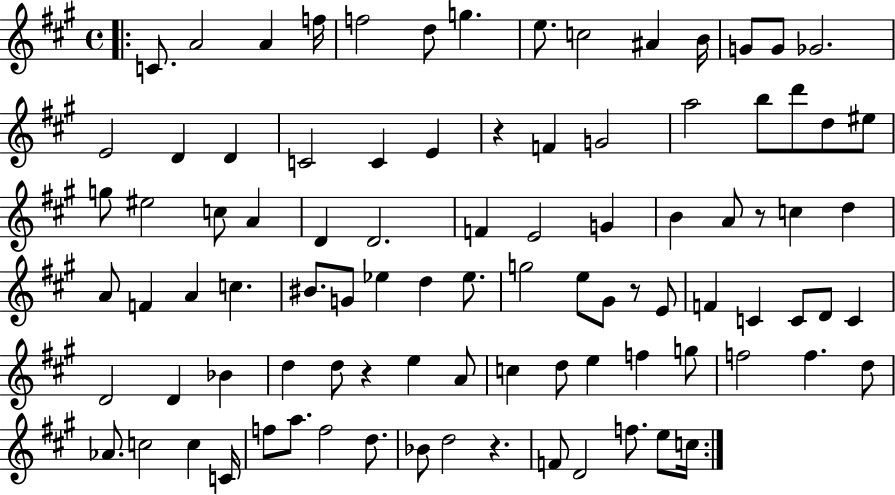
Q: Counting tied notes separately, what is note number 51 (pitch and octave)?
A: E5